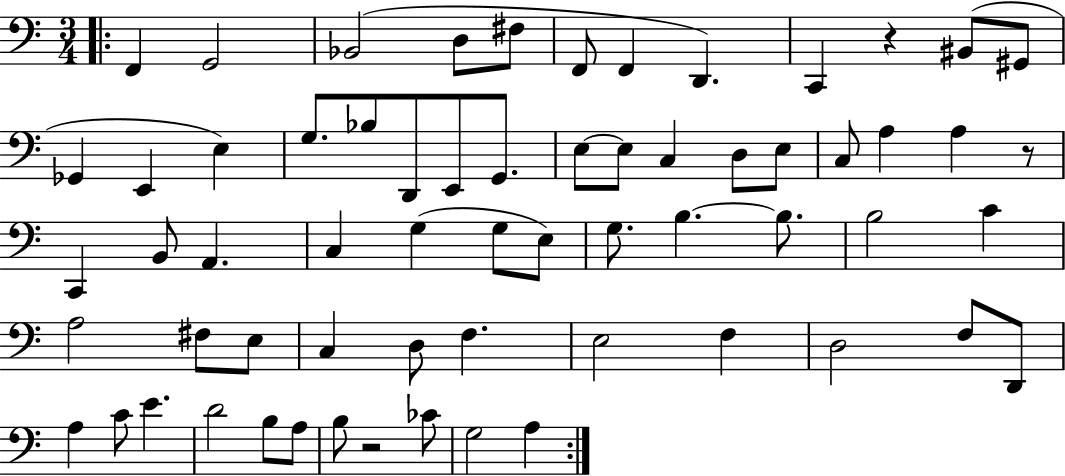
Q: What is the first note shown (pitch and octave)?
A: F2